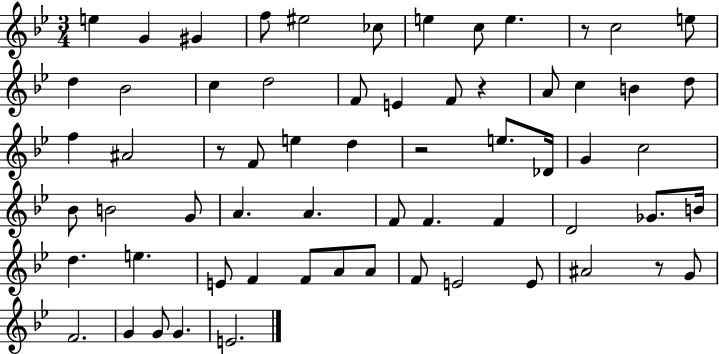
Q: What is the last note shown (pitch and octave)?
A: E4